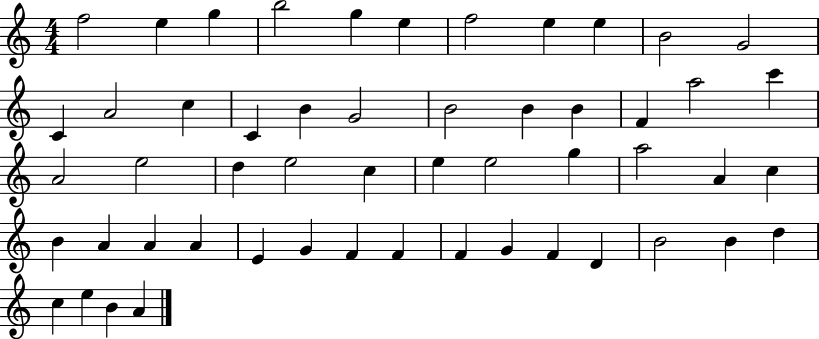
{
  \clef treble
  \numericTimeSignature
  \time 4/4
  \key c \major
  f''2 e''4 g''4 | b''2 g''4 e''4 | f''2 e''4 e''4 | b'2 g'2 | \break c'4 a'2 c''4 | c'4 b'4 g'2 | b'2 b'4 b'4 | f'4 a''2 c'''4 | \break a'2 e''2 | d''4 e''2 c''4 | e''4 e''2 g''4 | a''2 a'4 c''4 | \break b'4 a'4 a'4 a'4 | e'4 g'4 f'4 f'4 | f'4 g'4 f'4 d'4 | b'2 b'4 d''4 | \break c''4 e''4 b'4 a'4 | \bar "|."
}